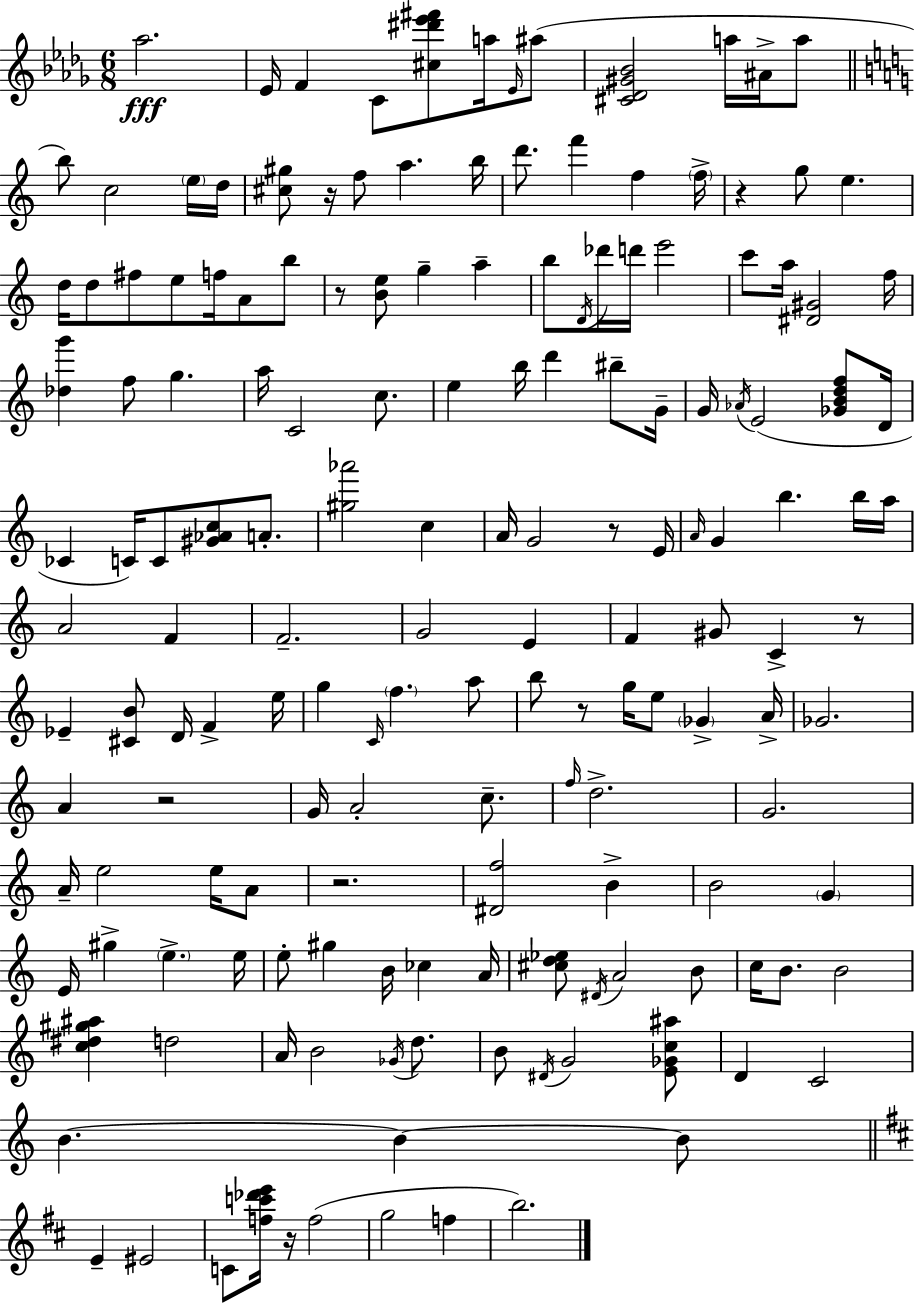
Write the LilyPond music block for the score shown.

{
  \clef treble
  \numericTimeSignature
  \time 6/8
  \key bes \minor
  aes''2.\fff | ees'16 f'4 c'8 <cis'' dis''' ees''' fis'''>8 a''16 \grace { ees'16 } ais''8( | <cis' des' gis' bes'>2 a''16 ais'16-> a''8 | \bar "||" \break \key a \minor b''8) c''2 \parenthesize e''16 d''16 | <cis'' gis''>8 r16 f''8 a''4. b''16 | d'''8. f'''4 f''4 \parenthesize f''16-> | r4 g''8 e''4. | \break d''16 d''8 fis''8 e''8 f''16 a'8 b''8 | r8 <b' e''>8 g''4-- a''4-- | b''8 \acciaccatura { d'16 } des'''16 d'''16 e'''2 | c'''8 a''16 <dis' gis'>2 f''16 | \break <des'' g'''>4 f''8 g''4. | a''16 c'2 c''8. | e''4 b''16 d'''4 bis''8-- g'16-- | g'16 \acciaccatura { aes'16 } e'2( <ges' b' d'' f''>8 d'16 | \break ces'4 c'16) c'8 <gis' aes' c''>8 a'8.-. | <gis'' aes'''>2 c''4 | a'16 g'2 r8 e'16 | \grace { a'16 } g'4 b''4. b''16 a''16 | \break a'2 f'4 | f'2.-- | g'2 e'4 | f'4 gis'8 c'4-> r8 | \break ees'4-- <cis' b'>8 d'16 f'4-> e''16 | g''4 \grace { c'16 } \parenthesize f''4. a''8 | b''8 r8 g''16 e''8 \parenthesize ges'4-> a'16-> | ges'2. | \break a'4 r2 | g'16 a'2-. c''8.-- | \grace { f''16 } d''2.-> | g'2. | \break a'16-- e''2 e''16 a'8 | r2. | <dis' f''>2 b'4-> | b'2 \parenthesize g'4 | \break e'16 gis''4-> \parenthesize e''4.-> e''16 | e''8-. gis''4 b'16 ces''4 a'16 | <cis'' d'' ees''>8 \acciaccatura { dis'16 } a'2 b'8 | c''16 b'8. b'2 | \break <c'' dis'' gis'' ais''>4 d''2 | a'16 b'2 \acciaccatura { ges'16 } d''8. | b'8 \acciaccatura { dis'16 } g'2 <e' ges' c'' ais''>8 | d'4 c'2 | \break b'4.~ b'4~ b'8 | \bar "||" \break \key b \minor e'4-- eis'2 | c'8 <f'' c''' des''' e'''>16 r16 f''2( | g''2 f''4 | b''2.) | \break \bar "|."
}